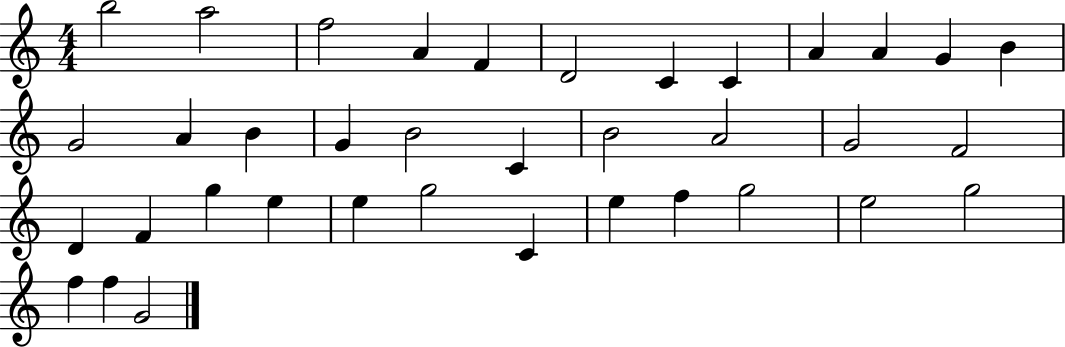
X:1
T:
M:4/4
L:1/8
K:C
b4 a4 | f4 A2 F2 | D4 C2 C2 | A2 A2 G2 B2 |
G4 A2 B2 | G2 B4 C2 | B4 A4 | G4 F4 |
D2 F2 g2 e2 | e2 g4 C2 | e2 f2 g4 | e4 g4 |
f2 f2 G4 |]